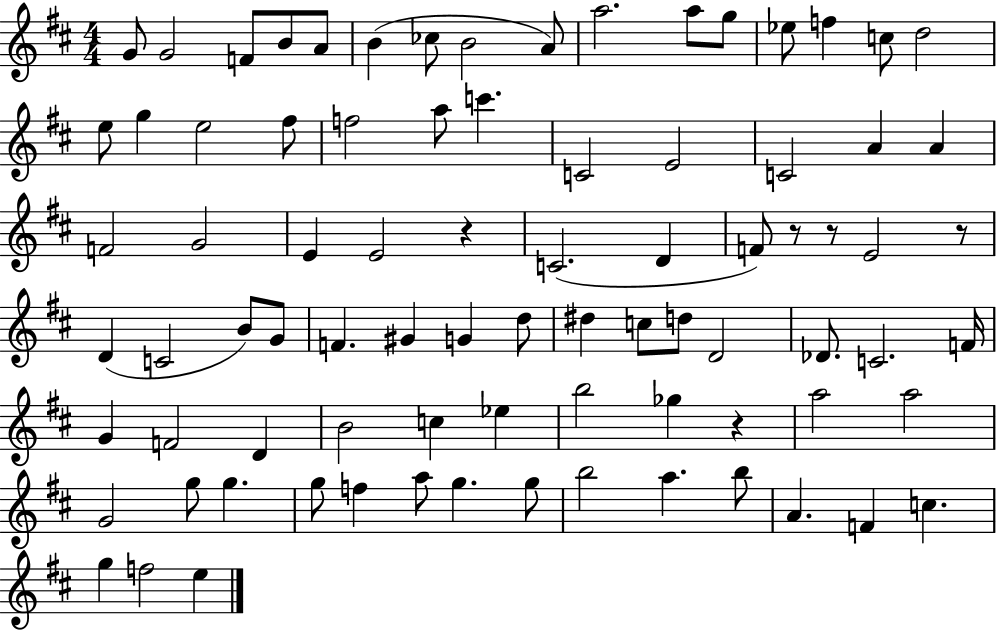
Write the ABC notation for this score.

X:1
T:
M:4/4
L:1/8
K:D
G G4 =F B A | (B2 _c B4 A) | a6 a g | _e =f2 =c d4 |
e g2 e4 f | =f4 a =c'3 | =C4 E4 | =C4 A2 A2 |
=F4 G4 | E2 E4 z2 | (=C6 D2 | =F) z z E4 z |
(D2 =C4 B) G | =F3 ^G2 =G2 d | ^d2 =c =d =D4 | _D3/2 =C6 =F/2 |
G2 =F4 D2 | B4 =c2 _e2 | b4 _g2 z2 | a4 a4 |
G4 g g3 | g =f2 a g3 g | b4 a3 b | A3 =F2 =c3 |
g2 =f4 e2 |]